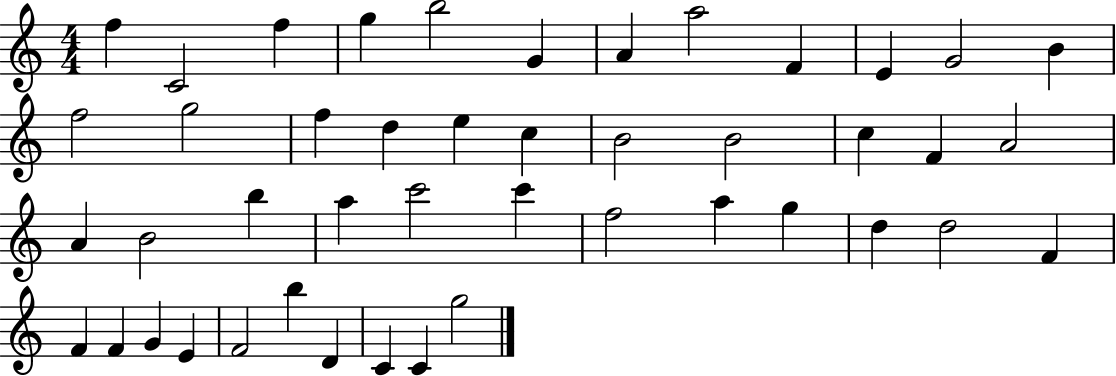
F5/q C4/h F5/q G5/q B5/h G4/q A4/q A5/h F4/q E4/q G4/h B4/q F5/h G5/h F5/q D5/q E5/q C5/q B4/h B4/h C5/q F4/q A4/h A4/q B4/h B5/q A5/q C6/h C6/q F5/h A5/q G5/q D5/q D5/h F4/q F4/q F4/q G4/q E4/q F4/h B5/q D4/q C4/q C4/q G5/h